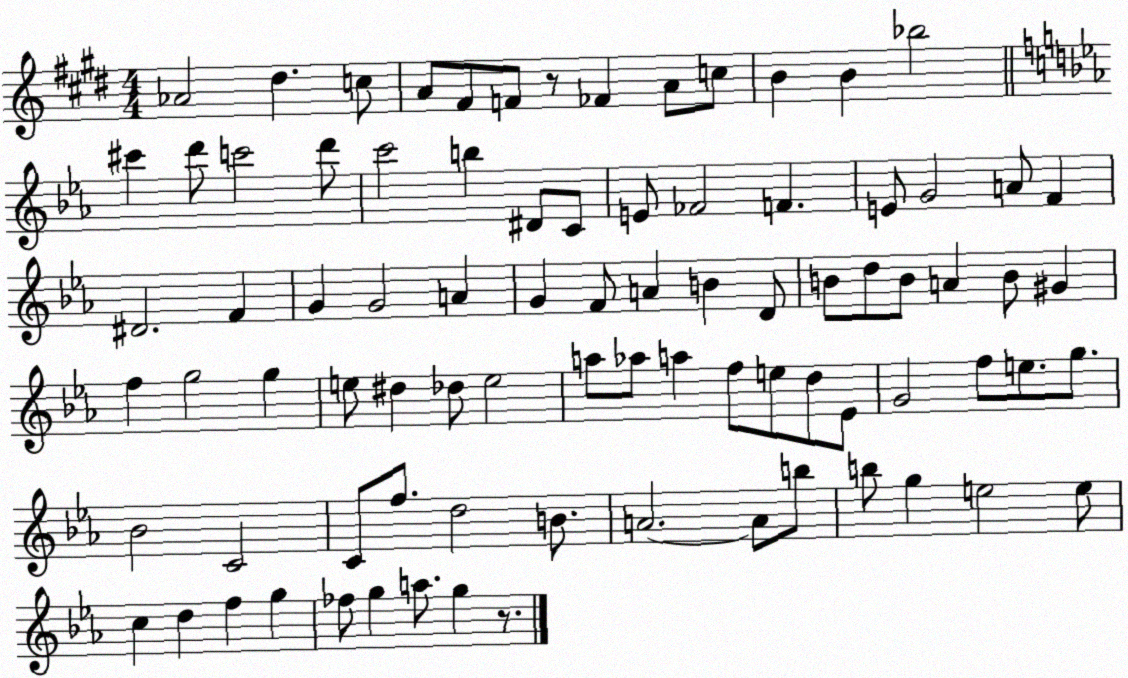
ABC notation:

X:1
T:
M:4/4
L:1/8
K:E
_A4 d3 =c | A F =F z _F2 A =c | B2 B2 _b4 ||
K:Eb
^c'2 d' =c'4 d' | c'4 =b2 ^D C | =E _F4 =F3 | =E G4 =A F2 |
^D6 F2 | G2 G4 =A2 | G2 F =A2 =B2 D | =B d =B =A2 =B ^G2 |
f2 g4 g2 | =e ^d2 _d =e4 | =a _a =a2 f =e d _E | G4 f =e3/2 g3/2 |
B4 C4 | C f3/2 d4 =B3/2 | =A6- =A =b | =b g2 =e4 =e |
c2 d2 f2 g2 | _f g2 =a3/2 g2 z3/2 |]